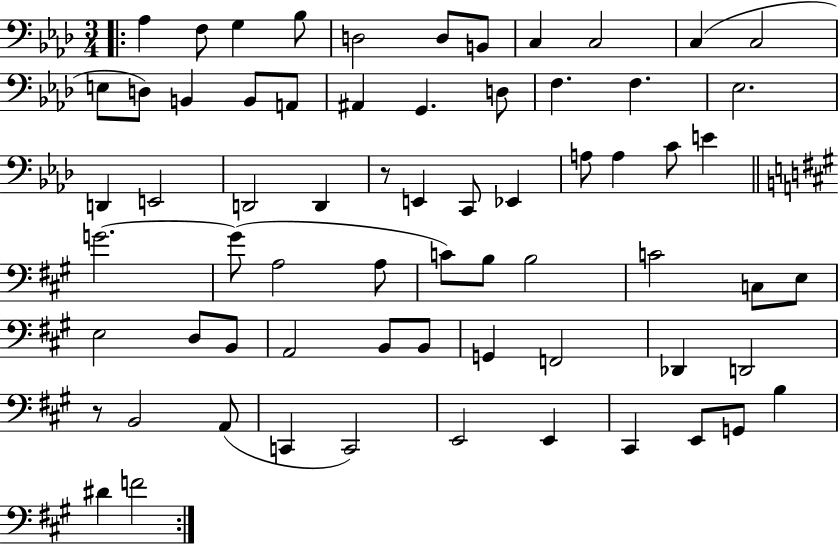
{
  \clef bass
  \numericTimeSignature
  \time 3/4
  \key aes \major
  \repeat volta 2 { \bar ".|:" aes4 f8 g4 bes8 | d2 d8 b,8 | c4 c2 | c4( c2 | \break e8 d8) b,4 b,8 a,8 | ais,4 g,4. d8 | f4. f4. | ees2. | \break d,4 e,2 | d,2 d,4 | r8 e,4 c,8 ees,4 | a8 a4 c'8 e'4 | \break \bar "||" \break \key a \major g'2.~ | g'8( a2 a8 | c'8) b8 b2 | c'2 c8 e8 | \break e2 d8 b,8 | a,2 b,8 b,8 | g,4 f,2 | des,4 d,2 | \break r8 b,2 a,8( | c,4 c,2) | e,2 e,4 | cis,4 e,8 g,8 b4 | \break dis'4 f'2 | }
}